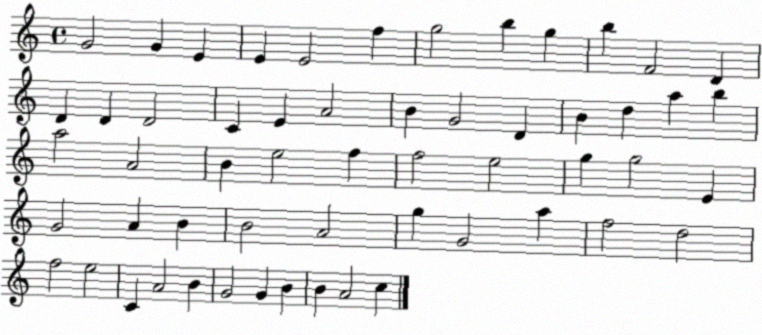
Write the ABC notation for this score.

X:1
T:
M:C
L:1/8
K:C
G4 G2 E2 | E2 E4 f2 | g4 b2 g2 | b2 F4 D2 |
D2 D2 D4 | C2 E2 A4 | B2 G4 D2 | B2 d2 a2 b2 |
a4 A4 | B2 e4 f2 | f4 e4 | g2 g4 E2 |
G4 A2 B2 | B4 A4 | g2 G4 a2 | f4 d4 |
f4 e4 | C2 A4 B2 | G4 G2 B2 | B2 A4 c2 |]